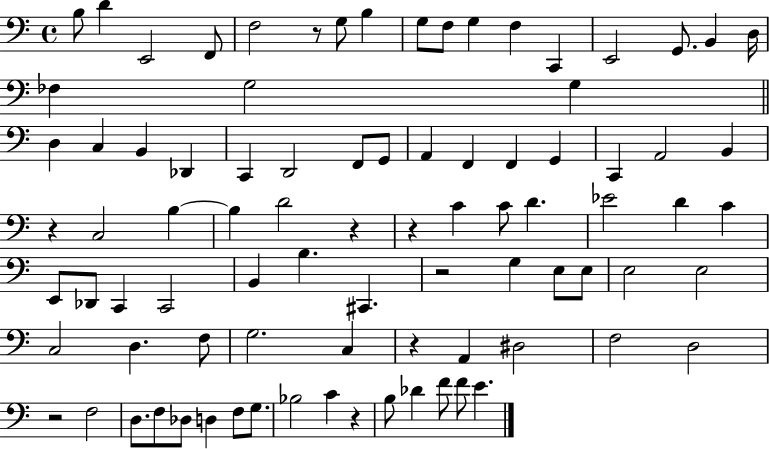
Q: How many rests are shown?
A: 8